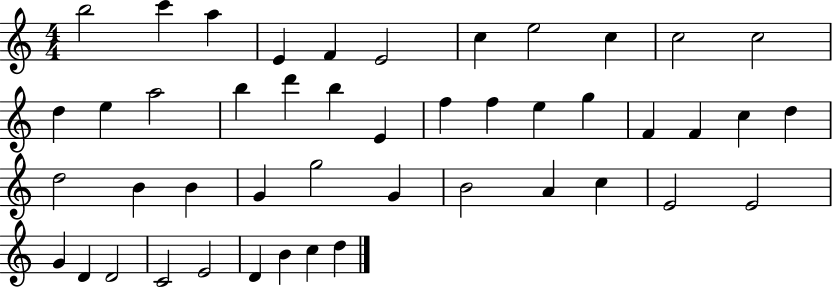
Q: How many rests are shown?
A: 0